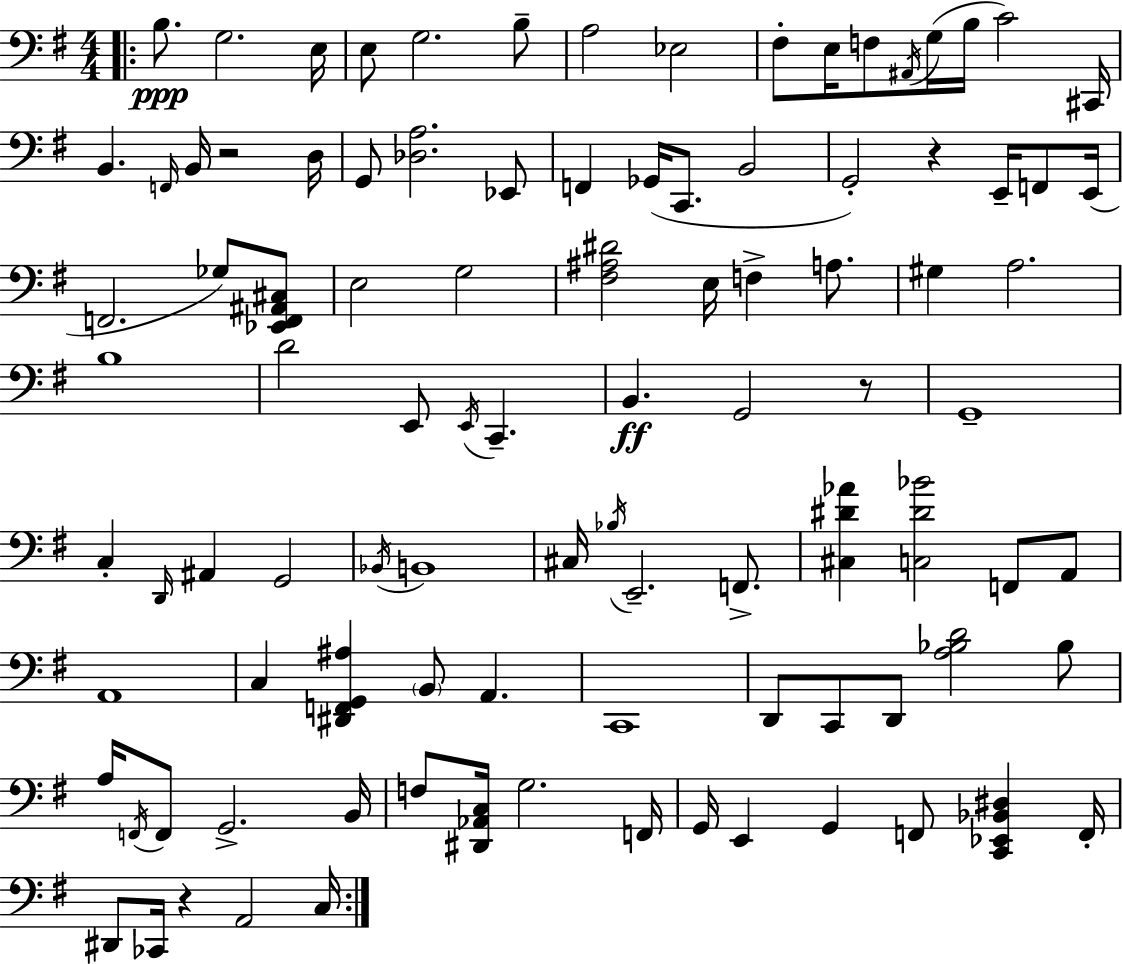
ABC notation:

X:1
T:
M:4/4
L:1/8
K:Em clef=bass
|: !ppp!B,3/2 G,6 E,/2 | E, G,6 !tenuto!B, | A,4 _E,4 | .F, E,/2 =F, {/^A,,/2} (G,/2 B,/2 C4) ^C,,/2 |
B,,3 {=F,,/2} B,,/2 z4 D,/2 | G,, [_D,A,]6 _E,, | =F,,2 (_G,,/2 C,,3/2 B,,4 | .G,,4) z2 !tenuto!E,,/2 =F,, (E,,/2 |
=F,,6 _G,) [_E,,=F,,^A,,^C,] | E,4 G,4 | [F,^A,^D]4 E,/2 !accent!=F,2 =A,3/2 | ^G,2 A,6 |
B,8 | D4 E,, {/E,,/2} !tenuto!C,,3 | !ff!B,,3 G,,4 z | !tenuto!G,,8 |
.C,2 {D,,/2} ^A,,2 G,,4 | {/_B,,/2} =B,,8 | ^C,/2 {/_B,/2} !tenuto!E,,6 !accent!=F,,3/2 | [^C,^D_A]2 [=C,^D_B]4 =F,, =A,, |
A,,8 | C,2 [^D,,=F,,G,,^A,]2 B,, =A,,3 | C,,8 | D,, C,, D,, [A,_B,D]4 _B, |
A,/2 {/=F,,/2} =F,, !accent!G,,6 B,,/2 | =F, [^D,,_A,,C,]/2 G,6 =F,,/2 | G,,/2 E,,2 G,,2 =F,, [C,,_E,,_B,,^D,]2 .=F,,/2 | ^D,, _C,,/2 z2 A,,4 =C,/2 :|